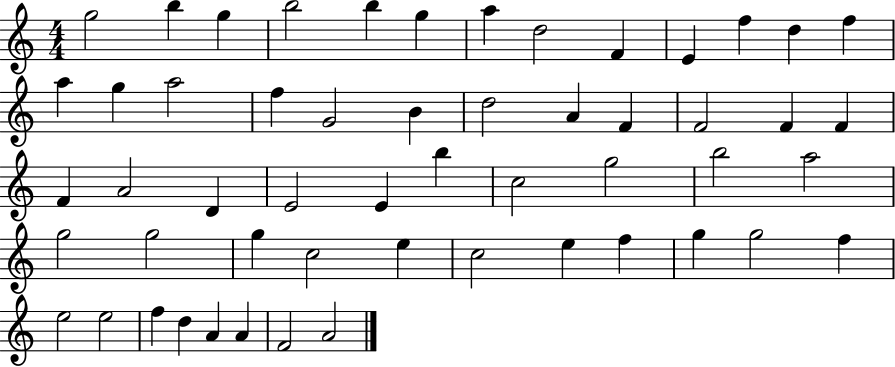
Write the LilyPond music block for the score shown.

{
  \clef treble
  \numericTimeSignature
  \time 4/4
  \key c \major
  g''2 b''4 g''4 | b''2 b''4 g''4 | a''4 d''2 f'4 | e'4 f''4 d''4 f''4 | \break a''4 g''4 a''2 | f''4 g'2 b'4 | d''2 a'4 f'4 | f'2 f'4 f'4 | \break f'4 a'2 d'4 | e'2 e'4 b''4 | c''2 g''2 | b''2 a''2 | \break g''2 g''2 | g''4 c''2 e''4 | c''2 e''4 f''4 | g''4 g''2 f''4 | \break e''2 e''2 | f''4 d''4 a'4 a'4 | f'2 a'2 | \bar "|."
}